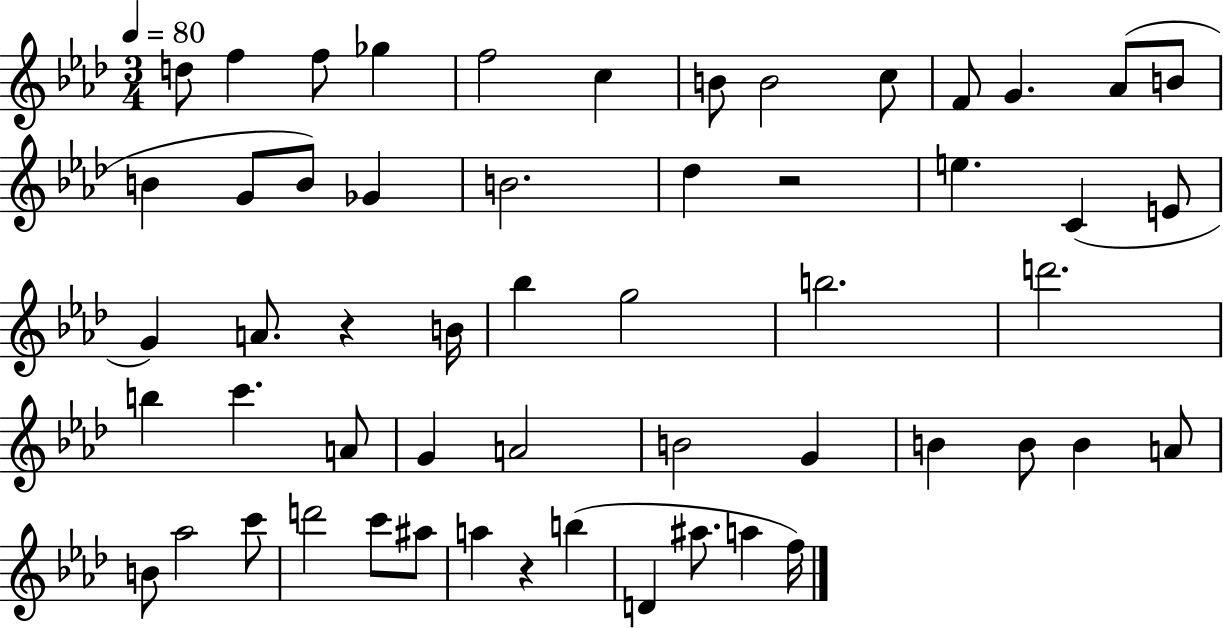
X:1
T:
M:3/4
L:1/8
Q:1/4=80
K:Ab
=d f2 f _g2 | f4 c2 | =B =B4 c | F G3 (A =B |
=B2 G =B) _G2 | =B6 | d2 z4 | =e3 (C2 =E |
G2) =A3/2 z2 =B/2 | b2 g4 | =b6 | =d'6 |
=b2 c'3 =A | G2 =A4 | =B4 G2 | =B2 =B =B2 =A |
=B a4 c' | =d'4 c' ^a | =a2 z2 (=b2 | =D2 ^a3/2 =a2 f/2) |]